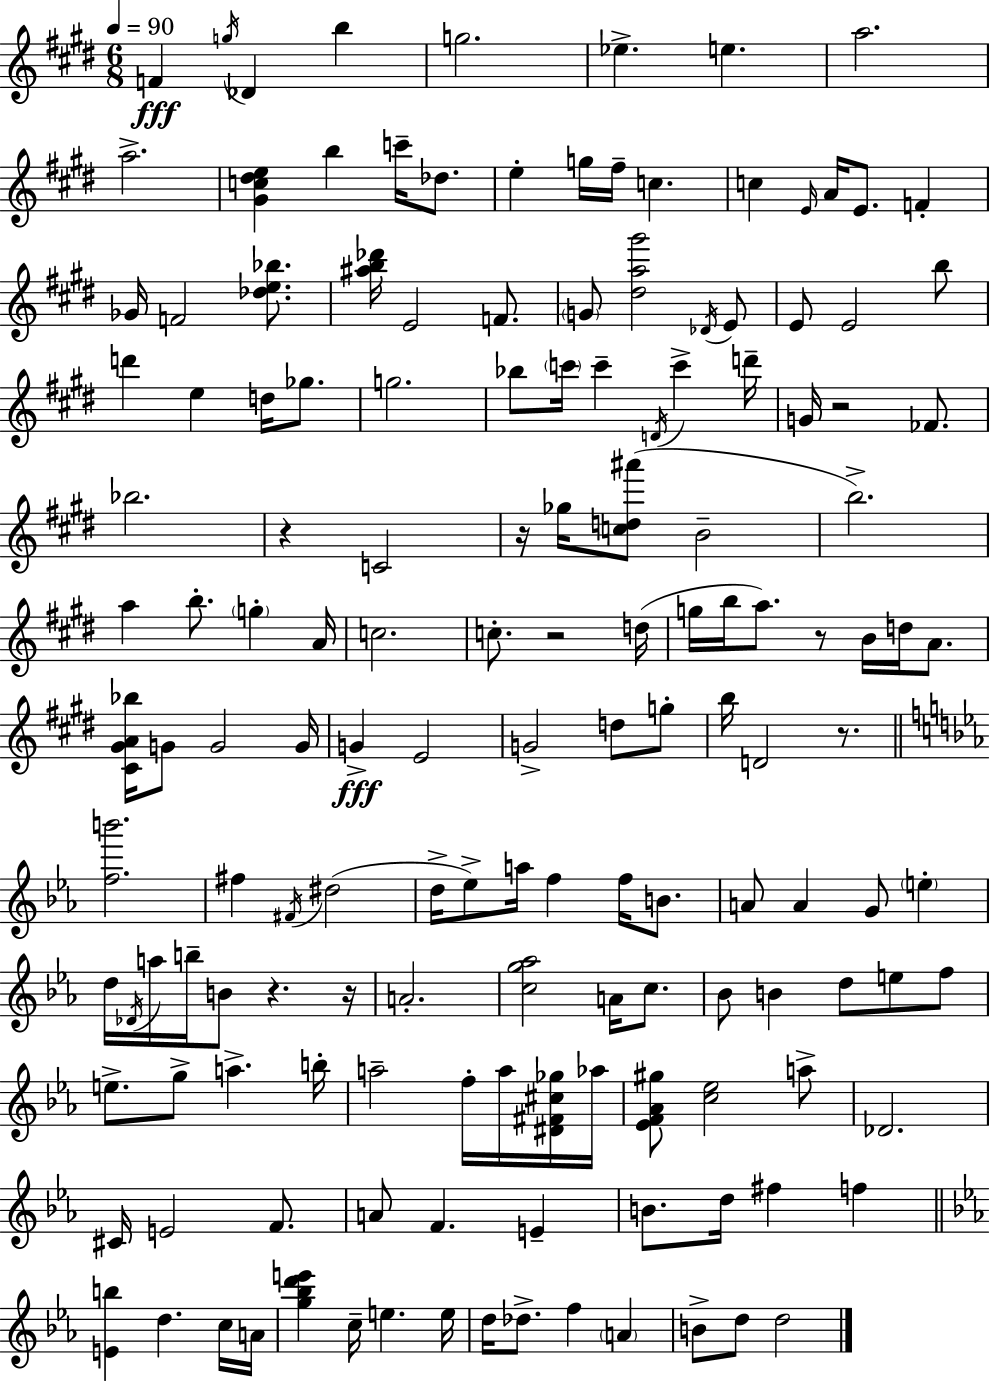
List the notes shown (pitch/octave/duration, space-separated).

F4/q {G5/s} Db4/q B5/q G5/h. Eb5/q. E5/q. A5/h. A5/h. [G#4,C5,D#5,E5]/q B5/q C6/s Db5/e. E5/q G5/s F#5/s C5/q. C5/q {E4/s} A4/s E4/e. F4/q Gb4/s F4/h [Db5,E5,Bb5]/e. [A#5,B5,Db6]/s E4/h F4/e. G4/e [D#5,A5,G#6]/h {Db4/s} E4/e E4/e E4/h B5/e D6/q E5/q D5/s Gb5/e. G5/h. Bb5/e C6/s C6/q {D4/s} C6/q D6/s G4/s R/h Fb4/e. Bb5/h. R/q C4/h R/s Gb5/s [C5,D5,A#6]/e B4/h B5/h. A5/q B5/e. G5/q A4/s C5/h. C5/e. R/h D5/s G5/s B5/s A5/e. R/e B4/s D5/s A4/e. [C#4,G#4,A4,Bb5]/s G4/e G4/h G4/s G4/q E4/h G4/h D5/e G5/e B5/s D4/h R/e. [F5,B6]/h. F#5/q {F#4/s} D#5/h D5/s Eb5/e A5/s F5/q F5/s B4/e. A4/e A4/q G4/e E5/q D5/s {Db4/s} A5/s B5/s B4/e R/q. R/s A4/h. [C5,G5,Ab5]/h A4/s C5/e. Bb4/e B4/q D5/e E5/e F5/e E5/e. G5/e A5/q. B5/s A5/h F5/s A5/s [D#4,F#4,C#5,Gb5]/s Ab5/s [Eb4,F4,Ab4,G#5]/e [C5,Eb5]/h A5/e Db4/h. C#4/s E4/h F4/e. A4/e F4/q. E4/q B4/e. D5/s F#5/q F5/q [E4,B5]/q D5/q. C5/s A4/s [G5,Bb5,D6,E6]/q C5/s E5/q. E5/s D5/s Db5/e. F5/q A4/q B4/e D5/e D5/h